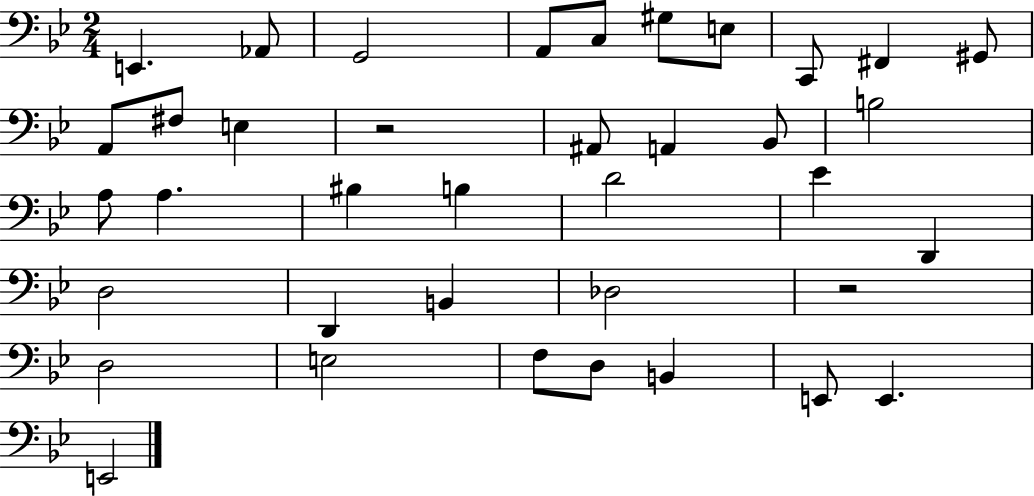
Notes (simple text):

E2/q. Ab2/e G2/h A2/e C3/e G#3/e E3/e C2/e F#2/q G#2/e A2/e F#3/e E3/q R/h A#2/e A2/q Bb2/e B3/h A3/e A3/q. B#3/q B3/q D4/h Eb4/q D2/q D3/h D2/q B2/q Db3/h R/h D3/h E3/h F3/e D3/e B2/q E2/e E2/q. E2/h